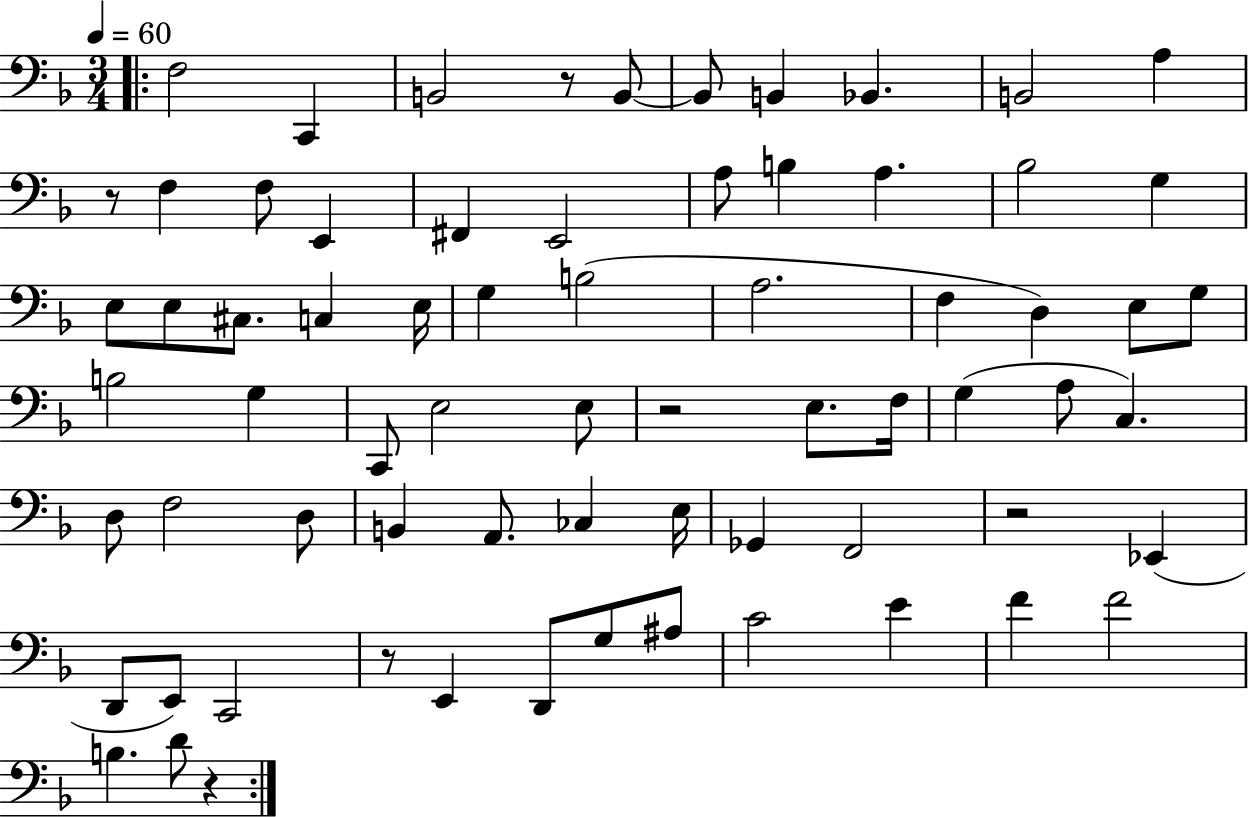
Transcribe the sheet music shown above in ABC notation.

X:1
T:
M:3/4
L:1/8
Q:1/4=60
K:F clef=bass
|: F,4 C,,2 | =B,,4 z =B,,- | =B,, =B,,2 _B,,3 | =B,,4 A,2 |
z F,2 F, E,,2 | ^F,,2 E,,4 | A, =B,2 A,3 | B,4 G,2 |
E, E, ^C,3/2 =C,2 E,/2 | G,2 (=B,4 | A,6 | F,2 D,2) E, G, |
=B,4 G,2 | C,, E,4 E, | z4 E,3/2 F,/2 | (G,2 A, C,3) |
D, F,4 D, | =B,,2 A,,3/2 _C,2 E,/2 | _G,,2 F,,4 | z4 (_E,,2 |
D,, E,,) C,,4 | z E,,2 D,, G, ^A, | C4 E2 | F2 F4 |
=B,3 D z2 :|